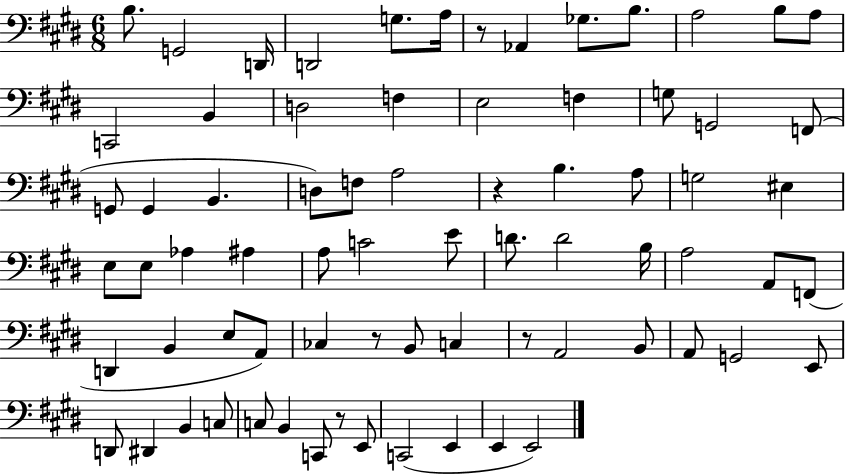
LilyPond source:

{
  \clef bass
  \numericTimeSignature
  \time 6/8
  \key e \major
  b8. g,2 d,16 | d,2 g8. a16 | r8 aes,4 ges8. b8. | a2 b8 a8 | \break c,2 b,4 | d2 f4 | e2 f4 | g8 g,2 f,8( | \break g,8 g,4 b,4. | d8) f8 a2 | r4 b4. a8 | g2 eis4 | \break e8 e8 aes4 ais4 | a8 c'2 e'8 | d'8. d'2 b16 | a2 a,8 f,8( | \break d,4 b,4 e8 a,8) | ces4 r8 b,8 c4 | r8 a,2 b,8 | a,8 g,2 e,8 | \break d,8 dis,4 b,4 c8 | c8 b,4 c,8 r8 e,8 | c,2( e,4 | e,4 e,2) | \break \bar "|."
}